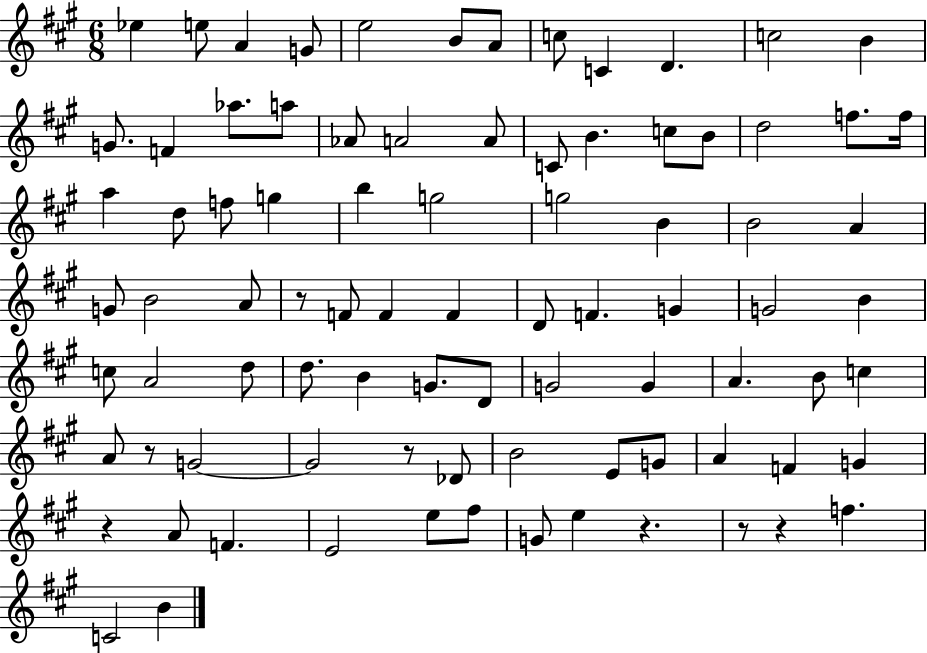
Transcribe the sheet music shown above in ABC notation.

X:1
T:
M:6/8
L:1/8
K:A
_e2 =e A2 =G | e4 B A | =c =C2 D3 | =c4 B2 |
=G3/2 =F2 _a3/2 =a | _A =A4 =A | =C B3 =c B | d4 =f3/2 =f/2 |
a2 d =f =g2 | b2 =g4 | =g4 B2 | B4 A2 |
=G B4 A | z =F =F2 =F2 | D =F3 =G2 | =G4 B2 |
=c A4 d | d3/2 B2 =G3/2 D | =G4 =G2 | A3 B =c2 |
A z =G4- | =G4 z _D | B4 E =G | A2 =F2 =G2 |
z2 A =F3 | E4 e f | =G e2 z3 | z z2 =f3 |
=C4 B2 |]